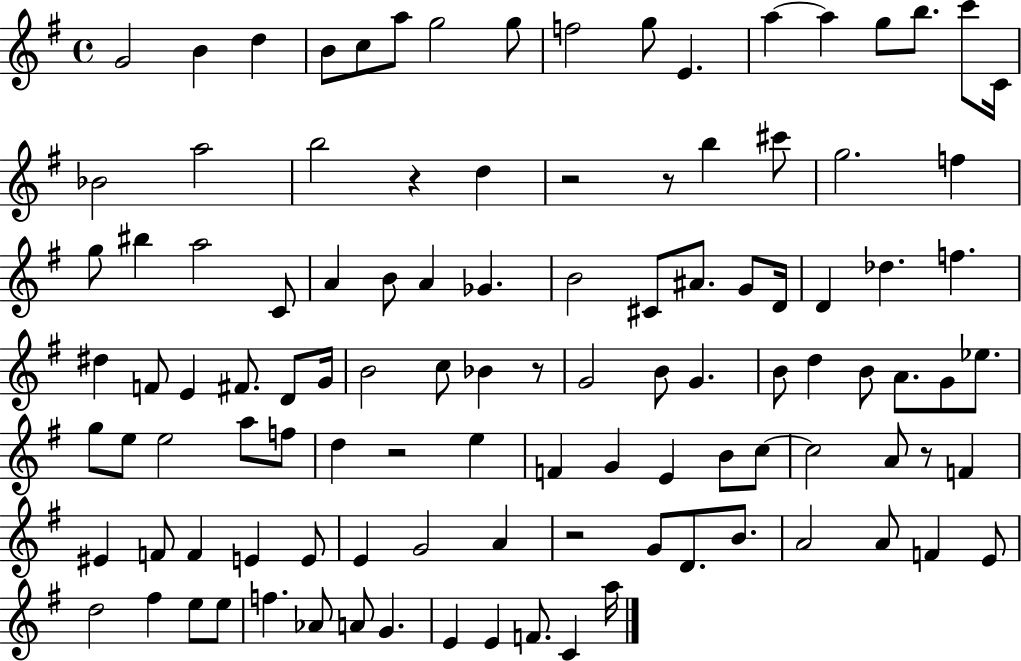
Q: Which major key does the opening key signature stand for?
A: G major